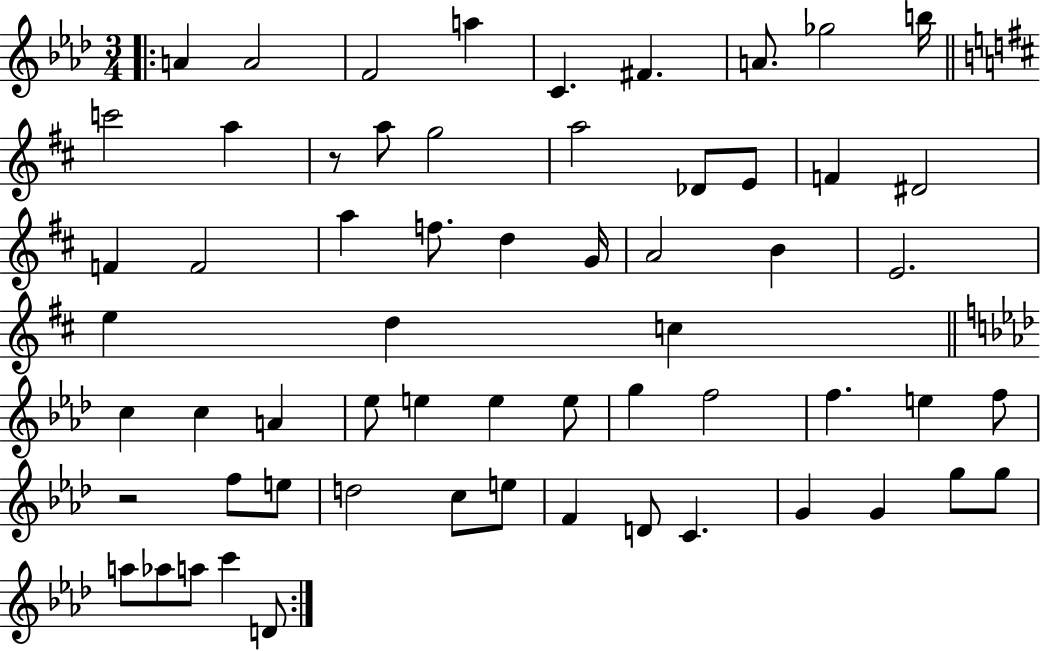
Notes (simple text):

A4/q A4/h F4/h A5/q C4/q. F#4/q. A4/e. Gb5/h B5/s C6/h A5/q R/e A5/e G5/h A5/h Db4/e E4/e F4/q D#4/h F4/q F4/h A5/q F5/e. D5/q G4/s A4/h B4/q E4/h. E5/q D5/q C5/q C5/q C5/q A4/q Eb5/e E5/q E5/q E5/e G5/q F5/h F5/q. E5/q F5/e R/h F5/e E5/e D5/h C5/e E5/e F4/q D4/e C4/q. G4/q G4/q G5/e G5/e A5/e Ab5/e A5/e C6/q D4/e